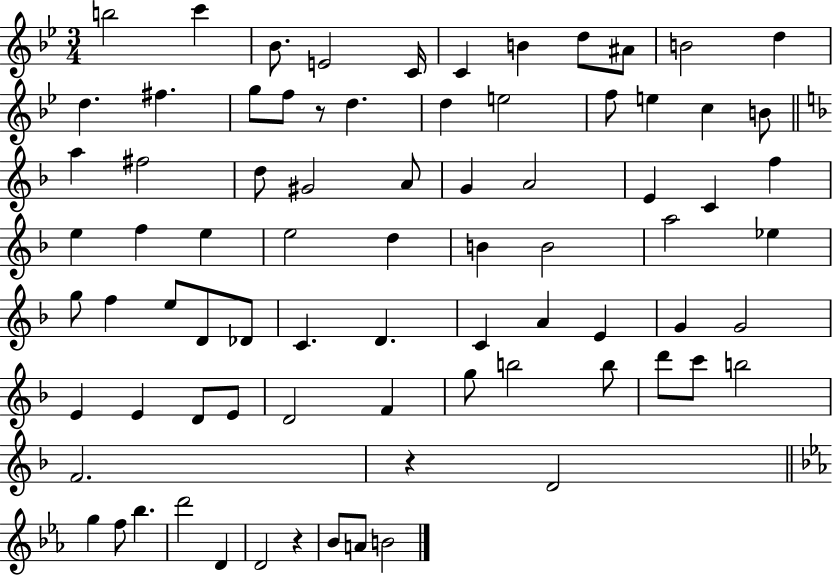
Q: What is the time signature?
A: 3/4